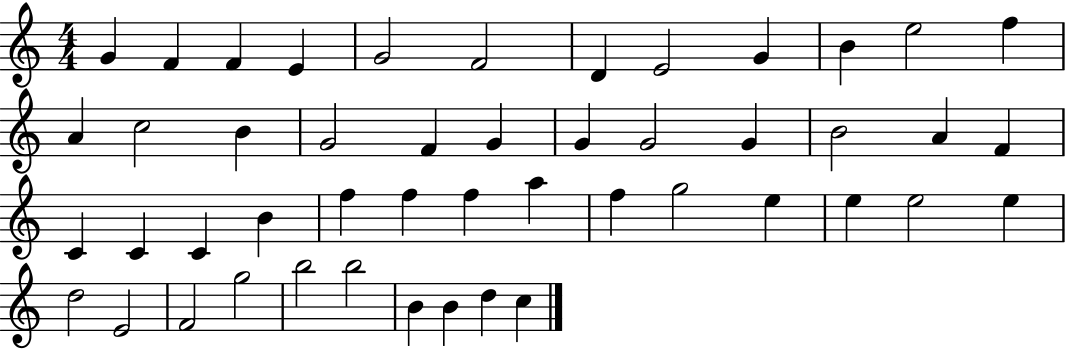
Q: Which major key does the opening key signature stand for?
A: C major